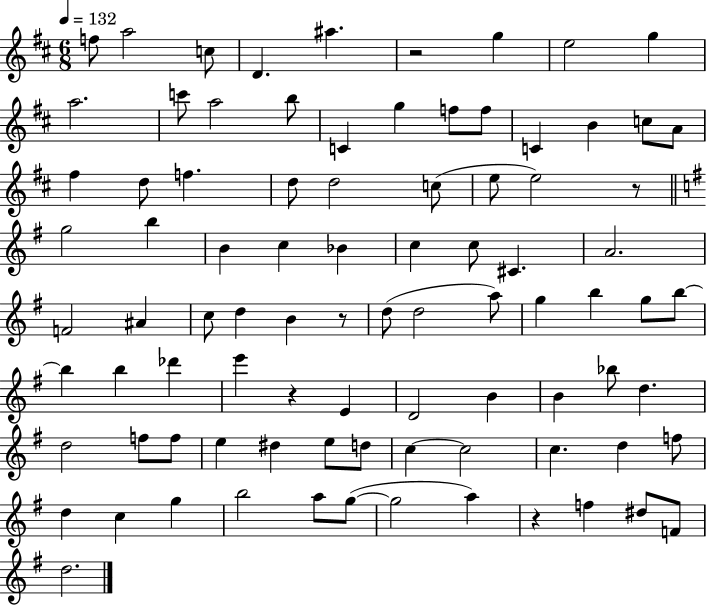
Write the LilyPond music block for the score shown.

{
  \clef treble
  \numericTimeSignature
  \time 6/8
  \key d \major
  \tempo 4 = 132
  f''8 a''2 c''8 | d'4. ais''4. | r2 g''4 | e''2 g''4 | \break a''2. | c'''8 a''2 b''8 | c'4 g''4 f''8 f''8 | c'4 b'4 c''8 a'8 | \break fis''4 d''8 f''4. | d''8 d''2 c''8( | e''8 e''2) r8 | \bar "||" \break \key g \major g''2 b''4 | b'4 c''4 bes'4 | c''4 c''8 cis'4. | a'2. | \break f'2 ais'4 | c''8 d''4 b'4 r8 | d''8( d''2 a''8) | g''4 b''4 g''8 b''8~ | \break b''4 b''4 des'''4 | e'''4 r4 e'4 | d'2 b'4 | b'4 bes''8 d''4. | \break d''2 f''8 f''8 | e''4 dis''4 e''8 d''8 | c''4~ c''2 | c''4. d''4 f''8 | \break d''4 c''4 g''4 | b''2 a''8 g''8~( | g''2 a''4) | r4 f''4 dis''8 f'8 | \break d''2. | \bar "|."
}